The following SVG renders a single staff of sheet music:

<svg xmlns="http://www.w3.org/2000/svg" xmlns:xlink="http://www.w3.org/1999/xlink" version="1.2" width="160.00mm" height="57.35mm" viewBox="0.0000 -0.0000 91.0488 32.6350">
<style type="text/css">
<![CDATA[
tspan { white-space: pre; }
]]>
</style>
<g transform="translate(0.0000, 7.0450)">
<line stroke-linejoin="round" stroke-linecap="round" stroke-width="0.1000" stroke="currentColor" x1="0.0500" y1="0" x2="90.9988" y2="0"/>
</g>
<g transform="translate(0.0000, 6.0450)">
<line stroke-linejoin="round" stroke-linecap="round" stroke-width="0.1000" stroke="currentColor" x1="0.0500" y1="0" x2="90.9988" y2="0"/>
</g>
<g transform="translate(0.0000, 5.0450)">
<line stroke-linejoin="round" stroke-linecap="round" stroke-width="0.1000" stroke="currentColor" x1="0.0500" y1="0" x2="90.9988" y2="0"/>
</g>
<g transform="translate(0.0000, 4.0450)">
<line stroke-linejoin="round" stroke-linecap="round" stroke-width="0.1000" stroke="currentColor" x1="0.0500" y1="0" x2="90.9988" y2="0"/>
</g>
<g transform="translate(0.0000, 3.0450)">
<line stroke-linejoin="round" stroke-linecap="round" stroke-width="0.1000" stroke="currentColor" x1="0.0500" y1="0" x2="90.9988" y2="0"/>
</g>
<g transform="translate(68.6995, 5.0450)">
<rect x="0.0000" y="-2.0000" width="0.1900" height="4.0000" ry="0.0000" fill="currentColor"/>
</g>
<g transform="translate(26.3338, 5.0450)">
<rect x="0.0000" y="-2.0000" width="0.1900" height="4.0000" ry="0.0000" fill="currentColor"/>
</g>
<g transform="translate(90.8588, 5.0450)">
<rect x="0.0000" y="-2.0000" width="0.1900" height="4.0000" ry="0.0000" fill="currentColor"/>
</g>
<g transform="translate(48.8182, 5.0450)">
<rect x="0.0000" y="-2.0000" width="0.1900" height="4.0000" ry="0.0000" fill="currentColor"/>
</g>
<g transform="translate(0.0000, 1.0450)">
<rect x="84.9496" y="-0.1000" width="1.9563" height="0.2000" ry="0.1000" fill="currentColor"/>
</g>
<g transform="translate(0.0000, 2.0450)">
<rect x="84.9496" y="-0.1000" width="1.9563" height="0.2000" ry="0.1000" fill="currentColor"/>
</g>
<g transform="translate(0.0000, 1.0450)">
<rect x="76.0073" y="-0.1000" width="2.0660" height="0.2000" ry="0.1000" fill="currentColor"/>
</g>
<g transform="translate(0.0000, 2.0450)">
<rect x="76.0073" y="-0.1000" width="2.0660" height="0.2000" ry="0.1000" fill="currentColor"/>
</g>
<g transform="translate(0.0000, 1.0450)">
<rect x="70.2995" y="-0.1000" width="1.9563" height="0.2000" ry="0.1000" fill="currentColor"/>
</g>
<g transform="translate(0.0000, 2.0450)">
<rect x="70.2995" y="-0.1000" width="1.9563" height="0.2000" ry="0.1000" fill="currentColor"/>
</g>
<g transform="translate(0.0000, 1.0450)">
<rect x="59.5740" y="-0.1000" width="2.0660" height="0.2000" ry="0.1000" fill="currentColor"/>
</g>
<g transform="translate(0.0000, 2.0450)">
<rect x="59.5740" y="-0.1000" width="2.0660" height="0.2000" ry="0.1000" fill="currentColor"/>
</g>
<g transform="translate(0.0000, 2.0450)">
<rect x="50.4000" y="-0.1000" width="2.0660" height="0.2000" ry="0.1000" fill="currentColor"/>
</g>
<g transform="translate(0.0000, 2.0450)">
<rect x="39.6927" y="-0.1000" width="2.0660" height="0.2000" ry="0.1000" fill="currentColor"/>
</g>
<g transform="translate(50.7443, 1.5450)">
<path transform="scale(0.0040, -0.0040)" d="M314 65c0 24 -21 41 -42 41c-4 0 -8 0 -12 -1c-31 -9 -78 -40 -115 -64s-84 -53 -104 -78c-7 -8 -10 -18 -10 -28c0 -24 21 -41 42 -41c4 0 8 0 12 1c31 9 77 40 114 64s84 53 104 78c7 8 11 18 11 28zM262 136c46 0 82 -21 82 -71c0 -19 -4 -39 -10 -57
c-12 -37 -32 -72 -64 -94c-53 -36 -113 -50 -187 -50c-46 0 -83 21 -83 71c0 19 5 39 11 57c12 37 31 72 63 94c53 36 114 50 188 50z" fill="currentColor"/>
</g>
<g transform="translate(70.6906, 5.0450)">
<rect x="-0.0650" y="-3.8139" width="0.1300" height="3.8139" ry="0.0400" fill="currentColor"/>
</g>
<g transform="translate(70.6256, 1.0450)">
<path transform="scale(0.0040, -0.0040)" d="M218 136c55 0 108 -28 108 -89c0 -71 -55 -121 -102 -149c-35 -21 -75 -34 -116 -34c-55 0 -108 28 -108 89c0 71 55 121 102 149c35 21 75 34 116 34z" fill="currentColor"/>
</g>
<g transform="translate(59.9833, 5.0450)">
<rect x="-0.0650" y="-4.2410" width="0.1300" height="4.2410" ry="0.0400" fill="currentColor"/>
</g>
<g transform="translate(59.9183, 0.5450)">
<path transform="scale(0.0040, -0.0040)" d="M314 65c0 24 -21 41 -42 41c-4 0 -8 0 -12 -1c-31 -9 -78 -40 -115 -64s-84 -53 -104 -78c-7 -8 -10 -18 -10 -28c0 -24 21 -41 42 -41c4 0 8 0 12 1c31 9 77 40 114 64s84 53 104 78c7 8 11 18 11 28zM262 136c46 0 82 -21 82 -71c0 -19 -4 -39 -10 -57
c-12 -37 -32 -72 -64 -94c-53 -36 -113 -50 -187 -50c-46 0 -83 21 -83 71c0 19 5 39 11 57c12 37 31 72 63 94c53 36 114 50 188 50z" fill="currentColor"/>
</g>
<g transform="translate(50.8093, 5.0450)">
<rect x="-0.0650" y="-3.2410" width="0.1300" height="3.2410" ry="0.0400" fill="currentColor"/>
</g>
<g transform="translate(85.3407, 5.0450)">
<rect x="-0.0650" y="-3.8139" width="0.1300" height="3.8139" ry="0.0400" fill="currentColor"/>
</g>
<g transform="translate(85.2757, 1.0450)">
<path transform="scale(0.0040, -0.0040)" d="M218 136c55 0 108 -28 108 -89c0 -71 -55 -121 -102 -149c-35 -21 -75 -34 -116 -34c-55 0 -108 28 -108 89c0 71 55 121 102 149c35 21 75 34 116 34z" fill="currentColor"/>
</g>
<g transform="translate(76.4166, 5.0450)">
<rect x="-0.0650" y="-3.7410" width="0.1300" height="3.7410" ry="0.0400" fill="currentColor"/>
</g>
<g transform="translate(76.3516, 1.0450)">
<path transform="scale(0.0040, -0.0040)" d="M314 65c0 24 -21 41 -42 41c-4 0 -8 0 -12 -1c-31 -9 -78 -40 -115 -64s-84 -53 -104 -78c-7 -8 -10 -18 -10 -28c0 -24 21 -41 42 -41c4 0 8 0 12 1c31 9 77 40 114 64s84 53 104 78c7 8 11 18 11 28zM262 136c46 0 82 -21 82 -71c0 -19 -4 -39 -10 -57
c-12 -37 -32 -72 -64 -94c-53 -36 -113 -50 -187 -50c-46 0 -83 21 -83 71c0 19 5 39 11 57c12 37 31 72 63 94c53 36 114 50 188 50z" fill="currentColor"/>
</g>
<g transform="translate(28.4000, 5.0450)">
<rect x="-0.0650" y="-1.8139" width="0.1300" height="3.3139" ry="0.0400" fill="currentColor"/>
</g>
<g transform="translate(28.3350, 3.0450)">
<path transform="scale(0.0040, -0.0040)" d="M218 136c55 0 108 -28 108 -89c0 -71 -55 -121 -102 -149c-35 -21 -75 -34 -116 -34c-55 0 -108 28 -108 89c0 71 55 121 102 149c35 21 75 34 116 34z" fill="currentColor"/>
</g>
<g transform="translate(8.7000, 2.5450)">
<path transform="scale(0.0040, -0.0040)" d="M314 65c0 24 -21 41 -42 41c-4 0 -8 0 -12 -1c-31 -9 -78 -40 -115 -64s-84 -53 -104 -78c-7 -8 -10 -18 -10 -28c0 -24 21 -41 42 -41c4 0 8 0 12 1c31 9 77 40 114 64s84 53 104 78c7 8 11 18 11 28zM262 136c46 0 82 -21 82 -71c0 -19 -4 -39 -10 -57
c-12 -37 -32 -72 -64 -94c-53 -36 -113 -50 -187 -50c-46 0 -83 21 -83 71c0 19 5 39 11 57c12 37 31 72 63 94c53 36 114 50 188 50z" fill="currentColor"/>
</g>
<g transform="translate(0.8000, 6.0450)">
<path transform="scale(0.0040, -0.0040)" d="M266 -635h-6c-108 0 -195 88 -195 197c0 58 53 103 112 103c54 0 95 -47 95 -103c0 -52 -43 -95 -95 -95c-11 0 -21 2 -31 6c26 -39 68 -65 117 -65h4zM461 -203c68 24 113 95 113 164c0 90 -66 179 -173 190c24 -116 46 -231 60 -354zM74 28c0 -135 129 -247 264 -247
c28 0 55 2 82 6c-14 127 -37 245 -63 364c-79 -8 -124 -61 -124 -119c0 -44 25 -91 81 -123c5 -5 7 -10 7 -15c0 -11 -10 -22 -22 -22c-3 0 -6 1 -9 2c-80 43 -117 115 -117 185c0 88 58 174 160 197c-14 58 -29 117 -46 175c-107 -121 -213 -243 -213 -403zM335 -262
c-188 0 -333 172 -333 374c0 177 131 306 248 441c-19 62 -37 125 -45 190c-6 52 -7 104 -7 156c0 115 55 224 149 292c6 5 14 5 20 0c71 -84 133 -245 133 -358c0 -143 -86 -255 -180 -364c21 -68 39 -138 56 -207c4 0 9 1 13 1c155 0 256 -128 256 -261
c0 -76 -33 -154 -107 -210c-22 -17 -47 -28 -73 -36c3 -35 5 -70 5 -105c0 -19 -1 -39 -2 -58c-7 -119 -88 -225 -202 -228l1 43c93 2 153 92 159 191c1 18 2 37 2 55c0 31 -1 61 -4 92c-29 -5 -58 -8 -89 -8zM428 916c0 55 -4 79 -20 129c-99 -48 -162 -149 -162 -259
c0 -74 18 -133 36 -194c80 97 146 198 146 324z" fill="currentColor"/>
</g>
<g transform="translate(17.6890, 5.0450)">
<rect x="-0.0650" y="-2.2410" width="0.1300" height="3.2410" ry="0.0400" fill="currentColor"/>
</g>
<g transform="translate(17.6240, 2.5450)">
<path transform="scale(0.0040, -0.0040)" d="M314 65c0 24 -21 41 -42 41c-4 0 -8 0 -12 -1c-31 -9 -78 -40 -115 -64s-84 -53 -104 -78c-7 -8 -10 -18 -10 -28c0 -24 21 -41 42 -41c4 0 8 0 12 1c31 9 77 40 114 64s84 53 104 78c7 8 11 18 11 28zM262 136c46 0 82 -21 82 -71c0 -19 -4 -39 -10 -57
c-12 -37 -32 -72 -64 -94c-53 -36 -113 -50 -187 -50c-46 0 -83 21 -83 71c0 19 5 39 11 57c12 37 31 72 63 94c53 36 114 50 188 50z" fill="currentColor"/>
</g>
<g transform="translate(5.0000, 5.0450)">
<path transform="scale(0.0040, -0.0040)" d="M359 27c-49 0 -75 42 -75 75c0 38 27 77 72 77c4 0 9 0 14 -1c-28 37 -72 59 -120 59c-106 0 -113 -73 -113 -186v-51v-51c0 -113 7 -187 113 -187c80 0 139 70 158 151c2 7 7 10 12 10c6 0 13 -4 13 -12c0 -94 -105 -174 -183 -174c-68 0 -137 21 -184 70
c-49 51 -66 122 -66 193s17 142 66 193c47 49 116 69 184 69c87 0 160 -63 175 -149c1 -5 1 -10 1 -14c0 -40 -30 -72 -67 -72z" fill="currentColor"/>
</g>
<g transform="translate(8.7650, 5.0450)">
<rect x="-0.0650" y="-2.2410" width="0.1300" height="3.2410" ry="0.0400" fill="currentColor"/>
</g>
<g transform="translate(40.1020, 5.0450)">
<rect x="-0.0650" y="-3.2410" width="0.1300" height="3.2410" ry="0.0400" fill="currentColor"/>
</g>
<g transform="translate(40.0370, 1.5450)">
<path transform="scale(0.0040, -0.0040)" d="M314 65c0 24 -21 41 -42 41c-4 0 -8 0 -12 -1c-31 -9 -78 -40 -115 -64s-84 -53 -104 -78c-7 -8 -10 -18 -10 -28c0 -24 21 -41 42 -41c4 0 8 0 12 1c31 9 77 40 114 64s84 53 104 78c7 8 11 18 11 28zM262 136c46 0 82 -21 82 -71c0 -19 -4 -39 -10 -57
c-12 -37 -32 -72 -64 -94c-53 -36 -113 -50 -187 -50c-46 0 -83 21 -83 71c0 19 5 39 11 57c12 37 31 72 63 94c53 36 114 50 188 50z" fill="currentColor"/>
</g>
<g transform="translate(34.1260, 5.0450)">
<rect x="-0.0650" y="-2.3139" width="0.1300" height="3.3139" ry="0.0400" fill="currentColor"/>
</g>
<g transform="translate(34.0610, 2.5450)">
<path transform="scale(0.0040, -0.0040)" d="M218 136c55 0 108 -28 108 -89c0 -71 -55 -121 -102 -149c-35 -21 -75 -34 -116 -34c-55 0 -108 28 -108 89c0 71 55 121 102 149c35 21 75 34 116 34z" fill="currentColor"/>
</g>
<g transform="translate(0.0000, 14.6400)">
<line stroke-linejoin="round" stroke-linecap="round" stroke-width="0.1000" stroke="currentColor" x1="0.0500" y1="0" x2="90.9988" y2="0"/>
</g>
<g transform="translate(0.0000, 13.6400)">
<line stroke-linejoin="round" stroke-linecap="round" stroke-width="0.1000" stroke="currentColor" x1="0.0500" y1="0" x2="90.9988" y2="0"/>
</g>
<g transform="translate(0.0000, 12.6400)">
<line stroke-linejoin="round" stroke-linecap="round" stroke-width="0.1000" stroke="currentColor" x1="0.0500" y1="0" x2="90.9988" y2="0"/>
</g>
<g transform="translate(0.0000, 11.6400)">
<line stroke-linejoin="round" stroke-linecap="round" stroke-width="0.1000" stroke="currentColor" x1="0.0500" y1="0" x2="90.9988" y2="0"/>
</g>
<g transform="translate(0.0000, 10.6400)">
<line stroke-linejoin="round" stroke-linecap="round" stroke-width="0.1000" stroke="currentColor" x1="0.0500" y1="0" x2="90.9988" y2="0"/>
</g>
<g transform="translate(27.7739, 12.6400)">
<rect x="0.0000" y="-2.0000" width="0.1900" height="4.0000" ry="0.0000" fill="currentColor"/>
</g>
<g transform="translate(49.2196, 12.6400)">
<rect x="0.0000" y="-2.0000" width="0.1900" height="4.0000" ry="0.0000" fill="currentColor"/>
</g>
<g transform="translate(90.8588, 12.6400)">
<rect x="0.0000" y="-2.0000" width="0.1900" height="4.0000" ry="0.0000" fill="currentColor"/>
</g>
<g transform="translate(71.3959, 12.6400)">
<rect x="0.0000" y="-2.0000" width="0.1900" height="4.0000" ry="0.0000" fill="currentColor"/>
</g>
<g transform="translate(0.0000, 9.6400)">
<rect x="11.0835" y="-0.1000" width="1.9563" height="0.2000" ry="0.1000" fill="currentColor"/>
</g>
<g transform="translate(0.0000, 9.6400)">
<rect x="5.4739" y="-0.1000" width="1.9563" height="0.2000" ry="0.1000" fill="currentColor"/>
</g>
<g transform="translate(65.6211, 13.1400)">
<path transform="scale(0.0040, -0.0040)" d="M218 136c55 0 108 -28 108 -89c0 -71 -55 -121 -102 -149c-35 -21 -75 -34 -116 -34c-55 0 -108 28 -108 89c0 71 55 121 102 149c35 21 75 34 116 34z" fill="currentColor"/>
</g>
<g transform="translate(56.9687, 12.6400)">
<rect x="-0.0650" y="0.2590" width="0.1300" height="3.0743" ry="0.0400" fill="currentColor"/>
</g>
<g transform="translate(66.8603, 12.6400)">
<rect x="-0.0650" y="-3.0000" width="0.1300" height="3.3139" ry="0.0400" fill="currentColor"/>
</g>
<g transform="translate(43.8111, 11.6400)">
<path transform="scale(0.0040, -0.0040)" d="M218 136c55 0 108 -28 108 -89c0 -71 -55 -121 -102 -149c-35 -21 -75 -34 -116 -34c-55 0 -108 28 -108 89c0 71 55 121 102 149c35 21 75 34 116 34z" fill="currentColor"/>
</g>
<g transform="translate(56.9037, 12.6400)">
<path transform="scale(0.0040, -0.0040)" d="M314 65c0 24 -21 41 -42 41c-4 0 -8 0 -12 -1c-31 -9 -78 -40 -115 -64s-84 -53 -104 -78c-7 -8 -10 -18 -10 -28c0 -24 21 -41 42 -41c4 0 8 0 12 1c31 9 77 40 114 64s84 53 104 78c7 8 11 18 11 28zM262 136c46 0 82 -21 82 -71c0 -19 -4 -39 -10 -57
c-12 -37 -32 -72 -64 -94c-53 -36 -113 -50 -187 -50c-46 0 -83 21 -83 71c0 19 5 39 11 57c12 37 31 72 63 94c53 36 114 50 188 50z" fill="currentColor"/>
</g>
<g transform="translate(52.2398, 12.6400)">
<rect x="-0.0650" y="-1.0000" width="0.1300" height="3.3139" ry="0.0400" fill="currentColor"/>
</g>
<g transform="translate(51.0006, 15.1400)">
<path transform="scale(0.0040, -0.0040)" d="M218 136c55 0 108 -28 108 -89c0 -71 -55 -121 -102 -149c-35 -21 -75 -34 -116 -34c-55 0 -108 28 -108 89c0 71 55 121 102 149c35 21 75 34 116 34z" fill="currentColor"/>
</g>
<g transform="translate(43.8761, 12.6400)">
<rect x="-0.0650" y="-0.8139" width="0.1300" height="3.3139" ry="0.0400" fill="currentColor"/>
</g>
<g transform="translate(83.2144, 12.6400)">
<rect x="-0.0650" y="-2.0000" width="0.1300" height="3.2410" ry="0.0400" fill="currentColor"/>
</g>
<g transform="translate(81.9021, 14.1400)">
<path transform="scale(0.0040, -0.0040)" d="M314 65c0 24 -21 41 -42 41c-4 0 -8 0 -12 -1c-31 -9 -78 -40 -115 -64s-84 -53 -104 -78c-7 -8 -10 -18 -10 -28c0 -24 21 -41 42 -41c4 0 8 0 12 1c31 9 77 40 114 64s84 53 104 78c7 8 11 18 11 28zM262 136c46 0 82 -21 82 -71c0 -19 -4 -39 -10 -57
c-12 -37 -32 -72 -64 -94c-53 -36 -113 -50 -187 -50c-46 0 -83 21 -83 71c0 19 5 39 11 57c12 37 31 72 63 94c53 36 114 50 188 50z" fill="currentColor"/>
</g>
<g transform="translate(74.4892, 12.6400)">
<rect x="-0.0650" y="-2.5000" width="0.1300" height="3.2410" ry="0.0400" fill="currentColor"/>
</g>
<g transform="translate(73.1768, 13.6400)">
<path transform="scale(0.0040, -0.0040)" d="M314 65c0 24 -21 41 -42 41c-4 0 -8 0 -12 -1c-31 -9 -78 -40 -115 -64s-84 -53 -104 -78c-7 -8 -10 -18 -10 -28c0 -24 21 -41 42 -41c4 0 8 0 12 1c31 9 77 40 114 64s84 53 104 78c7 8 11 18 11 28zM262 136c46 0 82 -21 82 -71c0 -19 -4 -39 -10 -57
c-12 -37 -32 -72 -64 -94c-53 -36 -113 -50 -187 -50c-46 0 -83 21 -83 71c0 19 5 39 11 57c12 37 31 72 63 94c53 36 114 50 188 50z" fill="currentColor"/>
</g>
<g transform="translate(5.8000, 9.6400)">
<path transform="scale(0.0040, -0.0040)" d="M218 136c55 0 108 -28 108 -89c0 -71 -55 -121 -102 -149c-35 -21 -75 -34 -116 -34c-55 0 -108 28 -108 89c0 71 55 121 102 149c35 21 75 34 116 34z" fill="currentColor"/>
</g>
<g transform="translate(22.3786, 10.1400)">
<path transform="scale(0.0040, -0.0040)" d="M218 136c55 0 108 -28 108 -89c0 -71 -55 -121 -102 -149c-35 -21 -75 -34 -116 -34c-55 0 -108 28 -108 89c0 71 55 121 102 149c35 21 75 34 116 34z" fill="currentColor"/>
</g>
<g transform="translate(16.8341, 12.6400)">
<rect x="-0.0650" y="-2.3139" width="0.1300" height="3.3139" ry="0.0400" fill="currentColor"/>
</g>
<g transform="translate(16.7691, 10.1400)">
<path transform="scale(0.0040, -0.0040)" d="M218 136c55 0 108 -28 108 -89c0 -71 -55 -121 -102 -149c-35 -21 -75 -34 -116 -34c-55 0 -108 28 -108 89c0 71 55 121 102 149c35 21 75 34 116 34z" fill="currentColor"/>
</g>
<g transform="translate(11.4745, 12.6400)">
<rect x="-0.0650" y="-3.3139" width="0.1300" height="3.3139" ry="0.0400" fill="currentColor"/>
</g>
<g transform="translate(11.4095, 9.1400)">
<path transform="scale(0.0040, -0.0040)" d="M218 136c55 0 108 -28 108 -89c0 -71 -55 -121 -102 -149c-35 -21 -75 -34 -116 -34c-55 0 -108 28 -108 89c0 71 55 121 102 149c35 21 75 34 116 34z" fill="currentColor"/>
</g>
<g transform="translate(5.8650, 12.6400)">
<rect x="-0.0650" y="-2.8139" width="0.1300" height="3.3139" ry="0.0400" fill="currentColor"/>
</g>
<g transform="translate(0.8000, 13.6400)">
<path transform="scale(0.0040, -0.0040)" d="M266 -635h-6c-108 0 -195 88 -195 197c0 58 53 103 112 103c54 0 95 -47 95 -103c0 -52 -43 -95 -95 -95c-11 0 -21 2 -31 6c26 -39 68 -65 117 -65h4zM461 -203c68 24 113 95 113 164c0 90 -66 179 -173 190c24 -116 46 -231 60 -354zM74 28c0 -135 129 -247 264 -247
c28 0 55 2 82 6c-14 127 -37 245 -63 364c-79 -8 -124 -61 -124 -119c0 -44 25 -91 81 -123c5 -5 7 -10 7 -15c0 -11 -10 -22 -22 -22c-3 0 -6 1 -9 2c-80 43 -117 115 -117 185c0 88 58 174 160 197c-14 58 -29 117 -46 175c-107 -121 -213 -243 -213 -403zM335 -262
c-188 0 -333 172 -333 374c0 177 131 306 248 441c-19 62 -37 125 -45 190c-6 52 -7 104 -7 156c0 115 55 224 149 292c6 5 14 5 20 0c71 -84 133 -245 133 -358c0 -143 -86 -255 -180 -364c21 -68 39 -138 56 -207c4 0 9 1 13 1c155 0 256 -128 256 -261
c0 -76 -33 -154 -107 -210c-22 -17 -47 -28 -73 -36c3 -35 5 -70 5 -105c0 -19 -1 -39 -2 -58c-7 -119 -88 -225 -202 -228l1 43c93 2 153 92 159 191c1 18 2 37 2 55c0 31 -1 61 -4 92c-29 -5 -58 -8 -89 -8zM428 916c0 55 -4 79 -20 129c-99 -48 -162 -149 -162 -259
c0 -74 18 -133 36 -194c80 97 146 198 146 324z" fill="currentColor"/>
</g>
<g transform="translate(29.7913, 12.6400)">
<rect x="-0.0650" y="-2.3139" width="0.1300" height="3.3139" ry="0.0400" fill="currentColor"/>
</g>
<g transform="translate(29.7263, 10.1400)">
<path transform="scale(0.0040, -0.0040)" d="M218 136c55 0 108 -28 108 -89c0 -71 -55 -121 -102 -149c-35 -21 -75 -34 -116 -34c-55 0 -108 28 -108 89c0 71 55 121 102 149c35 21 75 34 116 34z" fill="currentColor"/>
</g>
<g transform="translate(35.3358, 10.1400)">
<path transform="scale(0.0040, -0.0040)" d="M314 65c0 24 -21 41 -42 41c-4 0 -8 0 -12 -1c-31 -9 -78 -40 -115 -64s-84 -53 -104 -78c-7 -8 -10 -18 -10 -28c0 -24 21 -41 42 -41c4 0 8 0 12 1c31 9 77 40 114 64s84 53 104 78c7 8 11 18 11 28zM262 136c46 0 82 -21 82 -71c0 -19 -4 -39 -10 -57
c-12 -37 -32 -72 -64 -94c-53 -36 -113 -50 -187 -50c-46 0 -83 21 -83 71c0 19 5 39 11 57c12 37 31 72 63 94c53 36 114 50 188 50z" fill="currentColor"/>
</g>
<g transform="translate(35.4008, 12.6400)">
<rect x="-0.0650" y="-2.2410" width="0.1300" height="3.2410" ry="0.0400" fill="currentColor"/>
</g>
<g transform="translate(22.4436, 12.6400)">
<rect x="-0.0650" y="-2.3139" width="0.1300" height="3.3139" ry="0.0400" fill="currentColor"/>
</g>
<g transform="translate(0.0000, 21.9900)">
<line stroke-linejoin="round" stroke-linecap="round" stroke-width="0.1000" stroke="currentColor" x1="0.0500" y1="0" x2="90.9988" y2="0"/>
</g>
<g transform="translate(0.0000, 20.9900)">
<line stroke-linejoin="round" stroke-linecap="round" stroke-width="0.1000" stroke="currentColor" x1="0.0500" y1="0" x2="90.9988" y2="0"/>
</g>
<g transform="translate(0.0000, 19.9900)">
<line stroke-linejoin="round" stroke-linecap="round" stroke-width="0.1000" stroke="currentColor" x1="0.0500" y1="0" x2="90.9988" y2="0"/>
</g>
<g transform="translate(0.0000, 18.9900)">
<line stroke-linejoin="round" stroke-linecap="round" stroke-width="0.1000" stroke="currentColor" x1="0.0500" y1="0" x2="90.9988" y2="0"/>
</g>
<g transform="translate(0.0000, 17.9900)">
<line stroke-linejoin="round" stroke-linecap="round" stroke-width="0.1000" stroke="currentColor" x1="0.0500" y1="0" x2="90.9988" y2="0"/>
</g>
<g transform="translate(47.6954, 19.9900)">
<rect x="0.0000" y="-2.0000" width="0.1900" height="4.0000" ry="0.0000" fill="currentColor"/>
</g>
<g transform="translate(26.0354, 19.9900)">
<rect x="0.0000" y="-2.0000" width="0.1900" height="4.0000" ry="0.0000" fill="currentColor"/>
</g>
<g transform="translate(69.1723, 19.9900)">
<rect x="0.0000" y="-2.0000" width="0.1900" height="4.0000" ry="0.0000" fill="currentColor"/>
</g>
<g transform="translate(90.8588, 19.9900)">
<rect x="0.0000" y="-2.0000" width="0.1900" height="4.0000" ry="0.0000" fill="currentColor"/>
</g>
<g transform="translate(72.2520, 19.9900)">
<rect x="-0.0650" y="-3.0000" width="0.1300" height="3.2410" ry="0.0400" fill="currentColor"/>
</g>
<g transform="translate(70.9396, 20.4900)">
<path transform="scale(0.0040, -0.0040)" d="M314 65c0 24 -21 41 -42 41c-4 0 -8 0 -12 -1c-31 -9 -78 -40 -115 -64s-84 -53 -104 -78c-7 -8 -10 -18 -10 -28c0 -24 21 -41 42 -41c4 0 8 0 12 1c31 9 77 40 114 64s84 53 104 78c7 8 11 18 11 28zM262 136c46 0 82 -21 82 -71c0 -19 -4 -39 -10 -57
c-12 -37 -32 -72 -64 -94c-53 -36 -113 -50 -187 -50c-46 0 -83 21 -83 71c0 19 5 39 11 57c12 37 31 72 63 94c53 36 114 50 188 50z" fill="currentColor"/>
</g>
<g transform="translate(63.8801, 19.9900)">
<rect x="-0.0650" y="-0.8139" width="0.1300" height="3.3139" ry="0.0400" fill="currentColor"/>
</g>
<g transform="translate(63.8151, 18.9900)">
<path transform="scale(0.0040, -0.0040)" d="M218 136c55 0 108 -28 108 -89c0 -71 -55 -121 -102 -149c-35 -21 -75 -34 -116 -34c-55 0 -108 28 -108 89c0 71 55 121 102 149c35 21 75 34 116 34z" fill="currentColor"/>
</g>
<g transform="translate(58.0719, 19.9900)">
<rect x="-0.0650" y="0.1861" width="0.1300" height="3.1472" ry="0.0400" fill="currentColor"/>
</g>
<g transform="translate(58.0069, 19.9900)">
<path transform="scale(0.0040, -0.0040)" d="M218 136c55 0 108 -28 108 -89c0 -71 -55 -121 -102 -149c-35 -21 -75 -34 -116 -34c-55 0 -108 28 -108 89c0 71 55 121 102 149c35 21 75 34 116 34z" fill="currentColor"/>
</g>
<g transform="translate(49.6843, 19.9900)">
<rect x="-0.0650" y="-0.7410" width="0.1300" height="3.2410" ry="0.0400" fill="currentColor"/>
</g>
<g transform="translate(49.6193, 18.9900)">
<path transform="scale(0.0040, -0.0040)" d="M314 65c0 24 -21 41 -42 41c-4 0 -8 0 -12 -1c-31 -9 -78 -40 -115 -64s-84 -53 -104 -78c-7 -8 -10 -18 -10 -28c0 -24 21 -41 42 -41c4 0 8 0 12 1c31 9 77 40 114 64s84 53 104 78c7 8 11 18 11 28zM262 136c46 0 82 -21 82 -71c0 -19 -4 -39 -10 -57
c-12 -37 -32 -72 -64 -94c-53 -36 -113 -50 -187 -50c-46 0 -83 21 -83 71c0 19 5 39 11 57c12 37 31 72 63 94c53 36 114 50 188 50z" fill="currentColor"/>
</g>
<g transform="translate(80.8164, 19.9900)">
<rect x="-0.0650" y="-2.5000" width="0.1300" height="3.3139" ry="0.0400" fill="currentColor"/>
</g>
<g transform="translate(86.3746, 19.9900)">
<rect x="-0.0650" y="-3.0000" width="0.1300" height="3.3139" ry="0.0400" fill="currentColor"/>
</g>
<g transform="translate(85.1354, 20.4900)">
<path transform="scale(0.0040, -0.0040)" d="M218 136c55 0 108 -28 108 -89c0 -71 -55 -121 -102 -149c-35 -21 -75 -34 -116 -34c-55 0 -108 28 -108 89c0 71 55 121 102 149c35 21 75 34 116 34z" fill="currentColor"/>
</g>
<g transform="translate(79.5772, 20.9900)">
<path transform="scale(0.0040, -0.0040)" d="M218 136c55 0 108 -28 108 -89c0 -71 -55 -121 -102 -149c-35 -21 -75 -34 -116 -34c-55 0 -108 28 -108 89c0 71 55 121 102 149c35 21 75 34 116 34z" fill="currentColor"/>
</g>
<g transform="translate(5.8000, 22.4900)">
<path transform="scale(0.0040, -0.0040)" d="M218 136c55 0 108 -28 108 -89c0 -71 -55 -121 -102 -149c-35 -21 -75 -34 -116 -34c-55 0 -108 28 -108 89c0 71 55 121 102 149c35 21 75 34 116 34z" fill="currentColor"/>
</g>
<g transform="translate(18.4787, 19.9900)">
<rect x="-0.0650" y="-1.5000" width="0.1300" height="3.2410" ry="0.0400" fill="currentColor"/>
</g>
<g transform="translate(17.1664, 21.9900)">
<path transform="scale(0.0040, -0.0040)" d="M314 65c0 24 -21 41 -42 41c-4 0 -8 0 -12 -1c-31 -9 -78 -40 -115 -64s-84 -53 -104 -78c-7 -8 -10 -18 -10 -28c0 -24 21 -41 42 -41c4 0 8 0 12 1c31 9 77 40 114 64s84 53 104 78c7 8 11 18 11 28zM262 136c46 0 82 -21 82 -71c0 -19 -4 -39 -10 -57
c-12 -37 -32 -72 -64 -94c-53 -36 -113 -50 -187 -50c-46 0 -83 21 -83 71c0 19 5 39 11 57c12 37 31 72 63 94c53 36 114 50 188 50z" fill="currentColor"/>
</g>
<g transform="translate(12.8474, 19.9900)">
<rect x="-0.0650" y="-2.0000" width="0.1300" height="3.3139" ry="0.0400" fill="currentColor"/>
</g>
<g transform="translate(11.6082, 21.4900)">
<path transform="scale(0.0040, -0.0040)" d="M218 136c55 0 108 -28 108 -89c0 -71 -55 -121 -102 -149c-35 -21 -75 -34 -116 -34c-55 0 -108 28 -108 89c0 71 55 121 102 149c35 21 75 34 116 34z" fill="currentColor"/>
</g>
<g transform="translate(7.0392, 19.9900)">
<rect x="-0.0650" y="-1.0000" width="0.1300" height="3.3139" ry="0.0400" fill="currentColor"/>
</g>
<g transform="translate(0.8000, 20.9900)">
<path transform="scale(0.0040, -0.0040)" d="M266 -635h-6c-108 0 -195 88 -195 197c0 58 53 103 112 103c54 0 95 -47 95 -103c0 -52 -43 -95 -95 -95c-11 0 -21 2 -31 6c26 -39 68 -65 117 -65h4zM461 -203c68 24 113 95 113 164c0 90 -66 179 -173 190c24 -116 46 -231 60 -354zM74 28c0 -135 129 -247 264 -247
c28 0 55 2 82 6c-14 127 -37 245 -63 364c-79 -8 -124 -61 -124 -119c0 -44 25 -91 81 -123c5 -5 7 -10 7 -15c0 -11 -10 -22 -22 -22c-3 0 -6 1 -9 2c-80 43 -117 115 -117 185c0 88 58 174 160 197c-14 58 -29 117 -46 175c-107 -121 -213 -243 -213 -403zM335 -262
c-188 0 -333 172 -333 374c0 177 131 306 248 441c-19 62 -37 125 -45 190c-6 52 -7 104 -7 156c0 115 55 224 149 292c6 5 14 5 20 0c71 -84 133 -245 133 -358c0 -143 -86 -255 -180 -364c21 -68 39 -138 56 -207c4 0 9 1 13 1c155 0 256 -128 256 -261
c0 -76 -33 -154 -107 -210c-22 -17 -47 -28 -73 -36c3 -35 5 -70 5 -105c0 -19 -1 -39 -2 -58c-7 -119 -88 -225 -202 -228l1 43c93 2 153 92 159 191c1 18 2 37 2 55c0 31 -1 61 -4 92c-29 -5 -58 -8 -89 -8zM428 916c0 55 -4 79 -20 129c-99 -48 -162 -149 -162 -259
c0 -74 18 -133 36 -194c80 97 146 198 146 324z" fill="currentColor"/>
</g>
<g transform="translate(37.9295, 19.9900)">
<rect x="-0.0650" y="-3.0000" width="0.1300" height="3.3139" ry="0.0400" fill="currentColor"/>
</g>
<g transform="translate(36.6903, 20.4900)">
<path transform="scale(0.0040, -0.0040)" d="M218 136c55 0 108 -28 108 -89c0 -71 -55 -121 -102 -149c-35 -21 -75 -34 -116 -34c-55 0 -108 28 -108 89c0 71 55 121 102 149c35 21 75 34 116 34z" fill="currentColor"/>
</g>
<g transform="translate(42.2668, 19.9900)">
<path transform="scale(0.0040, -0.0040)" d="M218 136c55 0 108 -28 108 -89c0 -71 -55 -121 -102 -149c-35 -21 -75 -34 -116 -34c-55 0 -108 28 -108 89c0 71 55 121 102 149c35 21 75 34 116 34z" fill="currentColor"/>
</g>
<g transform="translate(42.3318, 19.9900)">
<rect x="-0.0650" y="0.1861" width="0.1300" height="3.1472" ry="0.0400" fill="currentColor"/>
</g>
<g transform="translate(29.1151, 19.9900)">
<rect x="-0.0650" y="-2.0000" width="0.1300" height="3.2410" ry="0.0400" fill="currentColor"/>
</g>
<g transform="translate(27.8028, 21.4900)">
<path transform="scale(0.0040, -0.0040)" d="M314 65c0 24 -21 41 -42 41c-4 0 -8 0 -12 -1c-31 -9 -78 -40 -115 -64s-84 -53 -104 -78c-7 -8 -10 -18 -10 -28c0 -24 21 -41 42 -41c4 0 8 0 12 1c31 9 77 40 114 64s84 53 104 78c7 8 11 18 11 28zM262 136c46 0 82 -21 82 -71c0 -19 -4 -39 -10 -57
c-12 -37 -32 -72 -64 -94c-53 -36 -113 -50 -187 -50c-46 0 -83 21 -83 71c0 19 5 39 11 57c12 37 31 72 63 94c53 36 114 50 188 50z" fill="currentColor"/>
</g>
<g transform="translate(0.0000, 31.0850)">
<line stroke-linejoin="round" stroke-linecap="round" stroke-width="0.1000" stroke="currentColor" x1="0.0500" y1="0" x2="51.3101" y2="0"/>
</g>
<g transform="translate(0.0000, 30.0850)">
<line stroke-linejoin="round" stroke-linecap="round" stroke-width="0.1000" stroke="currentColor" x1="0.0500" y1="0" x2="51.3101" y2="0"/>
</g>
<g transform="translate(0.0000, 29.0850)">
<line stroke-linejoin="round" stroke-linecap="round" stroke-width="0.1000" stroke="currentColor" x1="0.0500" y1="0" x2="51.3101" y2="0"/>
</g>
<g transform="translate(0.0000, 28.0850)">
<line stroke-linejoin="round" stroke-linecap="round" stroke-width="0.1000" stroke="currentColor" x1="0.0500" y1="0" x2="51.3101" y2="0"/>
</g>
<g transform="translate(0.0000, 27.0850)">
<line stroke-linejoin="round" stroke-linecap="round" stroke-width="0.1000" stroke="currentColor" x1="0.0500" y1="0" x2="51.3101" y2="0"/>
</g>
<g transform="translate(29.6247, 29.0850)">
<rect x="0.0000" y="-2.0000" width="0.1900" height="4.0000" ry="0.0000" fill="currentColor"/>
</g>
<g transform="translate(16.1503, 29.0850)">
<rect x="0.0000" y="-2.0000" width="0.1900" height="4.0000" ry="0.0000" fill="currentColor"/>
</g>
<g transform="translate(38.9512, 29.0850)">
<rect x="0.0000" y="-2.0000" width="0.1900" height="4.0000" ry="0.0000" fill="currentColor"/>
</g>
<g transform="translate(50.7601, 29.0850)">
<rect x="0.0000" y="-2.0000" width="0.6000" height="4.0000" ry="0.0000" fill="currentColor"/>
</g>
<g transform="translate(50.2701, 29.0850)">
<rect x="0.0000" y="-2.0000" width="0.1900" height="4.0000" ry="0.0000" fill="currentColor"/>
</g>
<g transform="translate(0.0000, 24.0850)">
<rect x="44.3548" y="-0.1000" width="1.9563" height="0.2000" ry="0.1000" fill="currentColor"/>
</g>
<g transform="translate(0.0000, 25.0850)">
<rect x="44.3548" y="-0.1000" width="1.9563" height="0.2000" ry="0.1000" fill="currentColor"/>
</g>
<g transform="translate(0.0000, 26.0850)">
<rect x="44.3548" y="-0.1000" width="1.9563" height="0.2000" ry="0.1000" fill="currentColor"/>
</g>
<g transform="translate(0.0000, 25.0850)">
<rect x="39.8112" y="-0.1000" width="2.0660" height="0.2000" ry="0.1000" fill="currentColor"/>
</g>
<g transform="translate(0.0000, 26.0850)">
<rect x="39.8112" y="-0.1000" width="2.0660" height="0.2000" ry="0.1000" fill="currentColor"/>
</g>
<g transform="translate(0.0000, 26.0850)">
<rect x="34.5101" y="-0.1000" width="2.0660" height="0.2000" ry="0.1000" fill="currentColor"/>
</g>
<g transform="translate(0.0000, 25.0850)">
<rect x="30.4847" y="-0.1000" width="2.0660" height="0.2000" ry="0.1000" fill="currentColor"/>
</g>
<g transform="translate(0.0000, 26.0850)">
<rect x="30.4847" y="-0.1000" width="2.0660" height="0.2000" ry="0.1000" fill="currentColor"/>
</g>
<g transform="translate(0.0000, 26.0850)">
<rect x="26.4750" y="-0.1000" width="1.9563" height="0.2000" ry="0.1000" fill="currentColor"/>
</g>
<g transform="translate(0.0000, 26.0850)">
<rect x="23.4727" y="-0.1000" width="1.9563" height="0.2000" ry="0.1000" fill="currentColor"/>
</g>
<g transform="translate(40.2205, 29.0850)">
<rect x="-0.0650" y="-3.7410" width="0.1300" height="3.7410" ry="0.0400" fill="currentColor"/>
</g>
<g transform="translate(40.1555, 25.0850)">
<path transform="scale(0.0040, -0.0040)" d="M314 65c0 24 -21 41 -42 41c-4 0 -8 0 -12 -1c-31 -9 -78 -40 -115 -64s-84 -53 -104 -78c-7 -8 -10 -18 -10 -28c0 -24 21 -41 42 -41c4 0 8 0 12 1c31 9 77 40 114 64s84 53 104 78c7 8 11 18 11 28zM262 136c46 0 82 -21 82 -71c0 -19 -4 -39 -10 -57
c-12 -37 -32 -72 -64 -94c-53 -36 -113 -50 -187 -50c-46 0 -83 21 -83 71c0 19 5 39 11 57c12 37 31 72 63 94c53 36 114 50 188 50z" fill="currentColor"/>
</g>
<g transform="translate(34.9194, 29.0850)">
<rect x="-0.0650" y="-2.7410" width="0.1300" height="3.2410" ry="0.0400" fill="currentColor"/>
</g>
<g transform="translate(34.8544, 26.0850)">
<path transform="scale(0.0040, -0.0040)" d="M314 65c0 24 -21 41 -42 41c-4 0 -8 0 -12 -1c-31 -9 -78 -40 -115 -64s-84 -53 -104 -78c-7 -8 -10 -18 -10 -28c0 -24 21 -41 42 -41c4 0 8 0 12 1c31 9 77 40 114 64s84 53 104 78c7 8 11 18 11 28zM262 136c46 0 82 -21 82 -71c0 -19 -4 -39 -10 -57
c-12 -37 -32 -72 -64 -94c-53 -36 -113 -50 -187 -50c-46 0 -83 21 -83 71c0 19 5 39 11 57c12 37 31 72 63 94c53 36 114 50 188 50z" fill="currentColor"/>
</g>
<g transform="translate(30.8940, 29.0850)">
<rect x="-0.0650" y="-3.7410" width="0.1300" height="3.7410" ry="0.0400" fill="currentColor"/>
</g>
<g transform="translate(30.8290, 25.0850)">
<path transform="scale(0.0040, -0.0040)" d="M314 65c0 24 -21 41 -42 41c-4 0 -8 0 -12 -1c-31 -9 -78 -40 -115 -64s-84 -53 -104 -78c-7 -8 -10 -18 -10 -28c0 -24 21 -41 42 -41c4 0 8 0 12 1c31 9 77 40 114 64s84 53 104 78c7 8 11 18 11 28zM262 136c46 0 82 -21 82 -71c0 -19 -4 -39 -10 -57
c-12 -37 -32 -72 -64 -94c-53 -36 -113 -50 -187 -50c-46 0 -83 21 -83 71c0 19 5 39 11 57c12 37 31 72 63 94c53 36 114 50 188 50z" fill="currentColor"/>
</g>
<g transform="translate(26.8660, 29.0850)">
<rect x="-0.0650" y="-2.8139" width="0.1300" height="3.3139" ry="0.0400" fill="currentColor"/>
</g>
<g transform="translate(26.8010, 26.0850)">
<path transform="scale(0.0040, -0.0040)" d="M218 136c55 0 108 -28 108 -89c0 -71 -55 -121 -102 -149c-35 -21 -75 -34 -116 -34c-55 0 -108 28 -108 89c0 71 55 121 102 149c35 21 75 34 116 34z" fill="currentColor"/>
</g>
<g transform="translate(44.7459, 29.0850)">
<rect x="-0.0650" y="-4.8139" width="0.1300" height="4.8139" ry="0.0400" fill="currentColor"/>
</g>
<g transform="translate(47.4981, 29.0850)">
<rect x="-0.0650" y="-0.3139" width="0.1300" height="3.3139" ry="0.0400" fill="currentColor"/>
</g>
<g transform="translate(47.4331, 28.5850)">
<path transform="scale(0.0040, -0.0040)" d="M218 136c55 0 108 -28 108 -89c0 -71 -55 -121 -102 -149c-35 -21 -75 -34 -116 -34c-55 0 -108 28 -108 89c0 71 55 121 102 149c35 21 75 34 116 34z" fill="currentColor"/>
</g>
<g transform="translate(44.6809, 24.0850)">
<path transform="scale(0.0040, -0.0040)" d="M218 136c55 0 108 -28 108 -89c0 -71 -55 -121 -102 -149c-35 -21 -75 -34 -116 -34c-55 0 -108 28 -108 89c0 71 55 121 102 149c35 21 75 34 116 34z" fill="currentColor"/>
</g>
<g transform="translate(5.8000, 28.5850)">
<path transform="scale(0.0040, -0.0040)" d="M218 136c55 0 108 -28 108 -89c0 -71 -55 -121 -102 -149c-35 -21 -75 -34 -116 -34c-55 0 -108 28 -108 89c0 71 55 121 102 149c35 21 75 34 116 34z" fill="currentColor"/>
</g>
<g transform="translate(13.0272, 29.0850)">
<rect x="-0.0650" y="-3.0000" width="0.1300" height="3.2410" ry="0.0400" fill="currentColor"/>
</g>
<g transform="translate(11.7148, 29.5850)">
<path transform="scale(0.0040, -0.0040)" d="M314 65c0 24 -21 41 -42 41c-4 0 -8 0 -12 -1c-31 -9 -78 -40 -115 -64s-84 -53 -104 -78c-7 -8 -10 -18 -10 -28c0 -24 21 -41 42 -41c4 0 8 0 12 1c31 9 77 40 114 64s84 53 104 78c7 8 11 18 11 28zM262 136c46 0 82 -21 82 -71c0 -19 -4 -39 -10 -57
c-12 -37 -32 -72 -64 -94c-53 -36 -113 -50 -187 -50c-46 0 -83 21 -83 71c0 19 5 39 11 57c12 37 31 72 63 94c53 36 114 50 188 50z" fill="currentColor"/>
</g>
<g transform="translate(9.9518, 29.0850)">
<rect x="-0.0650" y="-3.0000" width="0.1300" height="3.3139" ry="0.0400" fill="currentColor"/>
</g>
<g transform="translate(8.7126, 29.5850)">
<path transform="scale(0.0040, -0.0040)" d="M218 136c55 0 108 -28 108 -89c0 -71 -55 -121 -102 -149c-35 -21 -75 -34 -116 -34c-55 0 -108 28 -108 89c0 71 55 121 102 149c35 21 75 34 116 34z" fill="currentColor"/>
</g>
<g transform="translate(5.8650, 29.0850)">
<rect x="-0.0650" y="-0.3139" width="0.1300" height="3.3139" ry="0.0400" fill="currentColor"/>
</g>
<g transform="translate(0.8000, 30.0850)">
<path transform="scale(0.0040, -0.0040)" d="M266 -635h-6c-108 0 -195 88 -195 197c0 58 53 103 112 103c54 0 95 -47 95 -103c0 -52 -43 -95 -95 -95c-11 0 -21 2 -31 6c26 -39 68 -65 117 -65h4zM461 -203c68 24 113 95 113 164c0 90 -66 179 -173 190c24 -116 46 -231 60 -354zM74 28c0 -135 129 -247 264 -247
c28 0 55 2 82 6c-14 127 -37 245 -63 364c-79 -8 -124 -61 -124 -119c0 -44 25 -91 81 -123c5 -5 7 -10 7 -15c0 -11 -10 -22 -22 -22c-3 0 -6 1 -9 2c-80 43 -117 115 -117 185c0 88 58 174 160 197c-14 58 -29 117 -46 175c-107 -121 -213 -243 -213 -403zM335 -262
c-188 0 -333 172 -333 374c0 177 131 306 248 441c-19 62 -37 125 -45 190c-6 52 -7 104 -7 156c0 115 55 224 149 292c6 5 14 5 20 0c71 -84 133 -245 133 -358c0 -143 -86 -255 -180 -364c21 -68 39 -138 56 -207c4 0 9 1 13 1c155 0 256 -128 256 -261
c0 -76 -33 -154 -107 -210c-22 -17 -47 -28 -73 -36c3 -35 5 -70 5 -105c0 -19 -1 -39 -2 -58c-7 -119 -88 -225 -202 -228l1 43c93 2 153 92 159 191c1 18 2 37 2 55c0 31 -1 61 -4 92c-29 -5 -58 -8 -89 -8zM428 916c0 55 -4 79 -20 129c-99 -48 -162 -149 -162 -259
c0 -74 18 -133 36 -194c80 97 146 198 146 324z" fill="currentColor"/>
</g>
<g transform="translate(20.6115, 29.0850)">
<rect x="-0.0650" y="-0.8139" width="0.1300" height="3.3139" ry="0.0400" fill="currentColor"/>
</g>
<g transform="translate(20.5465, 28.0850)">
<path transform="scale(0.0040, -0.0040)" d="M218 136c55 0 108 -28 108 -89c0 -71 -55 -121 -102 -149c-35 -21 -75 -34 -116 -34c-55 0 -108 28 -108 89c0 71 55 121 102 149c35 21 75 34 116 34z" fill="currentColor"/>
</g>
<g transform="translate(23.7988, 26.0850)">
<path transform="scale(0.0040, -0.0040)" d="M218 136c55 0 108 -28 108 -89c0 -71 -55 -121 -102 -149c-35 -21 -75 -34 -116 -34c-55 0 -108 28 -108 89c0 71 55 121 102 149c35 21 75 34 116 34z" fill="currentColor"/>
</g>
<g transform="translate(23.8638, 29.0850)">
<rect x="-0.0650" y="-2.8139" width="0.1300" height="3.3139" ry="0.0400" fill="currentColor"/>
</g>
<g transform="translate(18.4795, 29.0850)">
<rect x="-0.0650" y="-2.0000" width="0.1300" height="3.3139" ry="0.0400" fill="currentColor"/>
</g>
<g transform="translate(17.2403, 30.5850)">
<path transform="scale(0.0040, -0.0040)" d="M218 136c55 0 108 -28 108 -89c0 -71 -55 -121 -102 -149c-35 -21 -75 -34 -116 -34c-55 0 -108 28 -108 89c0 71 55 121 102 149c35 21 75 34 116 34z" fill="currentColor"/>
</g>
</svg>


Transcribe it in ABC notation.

X:1
T:
M:C
L:1/8
K:C
g4 g4 | f2 g2 b4 | b4 d'4 | c'2 c'4 c'2 |
a2 b2 g2 g2 | g2 g4 d2 | D2 B4 A2 | G4 F4 |
D2 F2 E4 | F4 A2 B2 | d4 B2 d2 | A4 G2 A2 |
c2 A2 A4 | F2 d2 a2 a2 | c'4 a4 | c'4 e'2 c2 |]